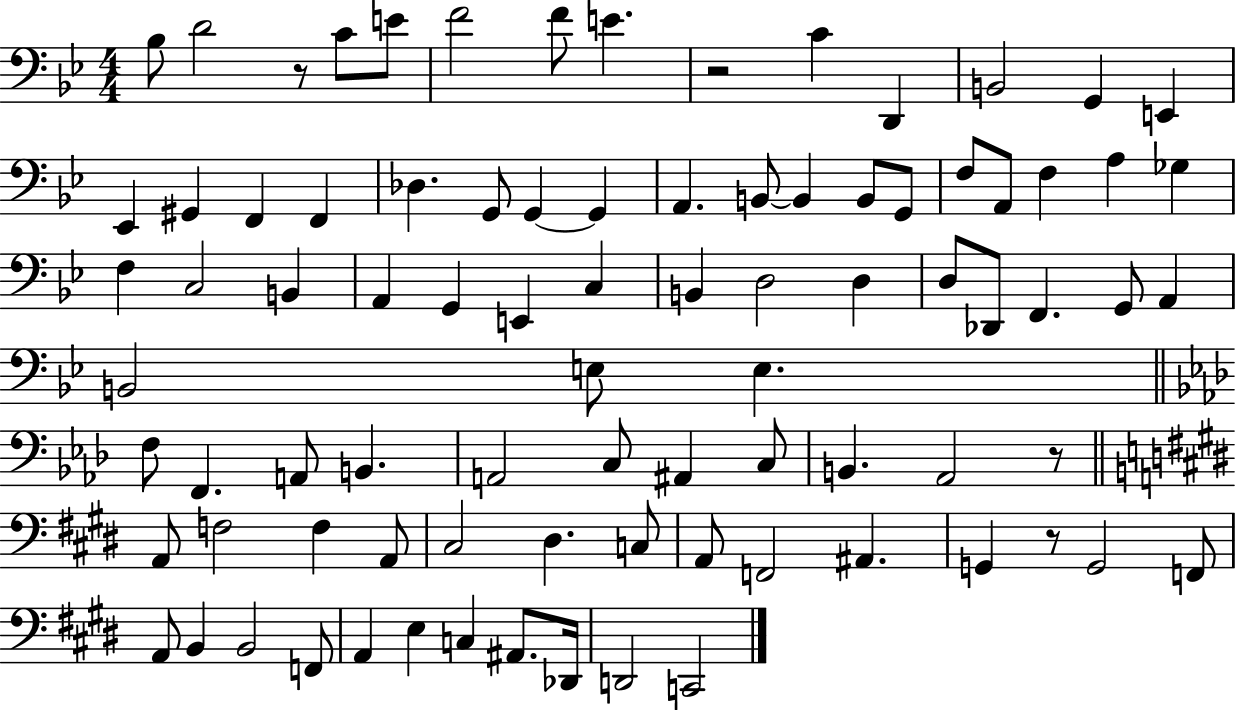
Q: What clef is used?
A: bass